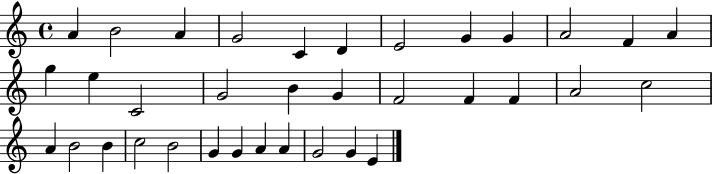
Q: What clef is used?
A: treble